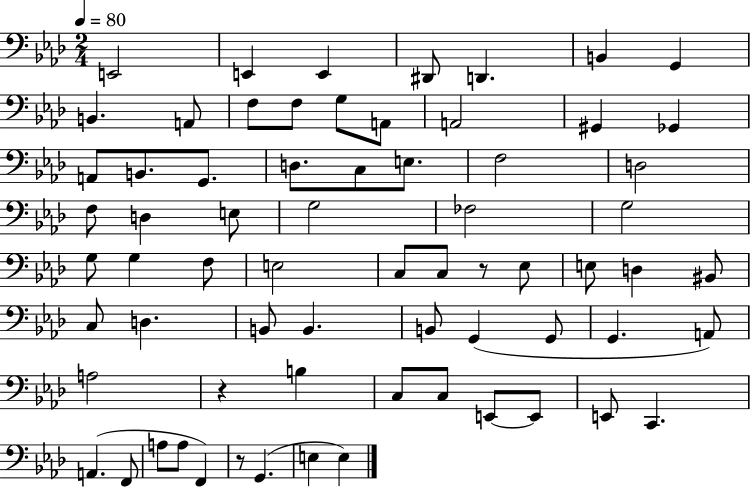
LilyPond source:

{
  \clef bass
  \numericTimeSignature
  \time 2/4
  \key aes \major
  \tempo 4 = 80
  e,2 | e,4 e,4 | dis,8 d,4. | b,4 g,4 | \break b,4. a,8 | f8 f8 g8 a,8 | a,2 | gis,4 ges,4 | \break a,8 b,8. g,8. | d8. c8 e8. | f2 | d2 | \break f8 d4 e8 | g2 | fes2 | g2 | \break g8 g4 f8 | e2 | c8 c8 r8 ees8 | e8 d4 bis,8 | \break c8 d4. | b,8 b,4. | b,8 g,4( g,8 | g,4. a,8) | \break a2 | r4 b4 | c8 c8 e,8~ e,8 | e,8 c,4. | \break a,4.( f,8 | a8 a8 f,4) | r8 g,4.( | e4 e4) | \break \bar "|."
}